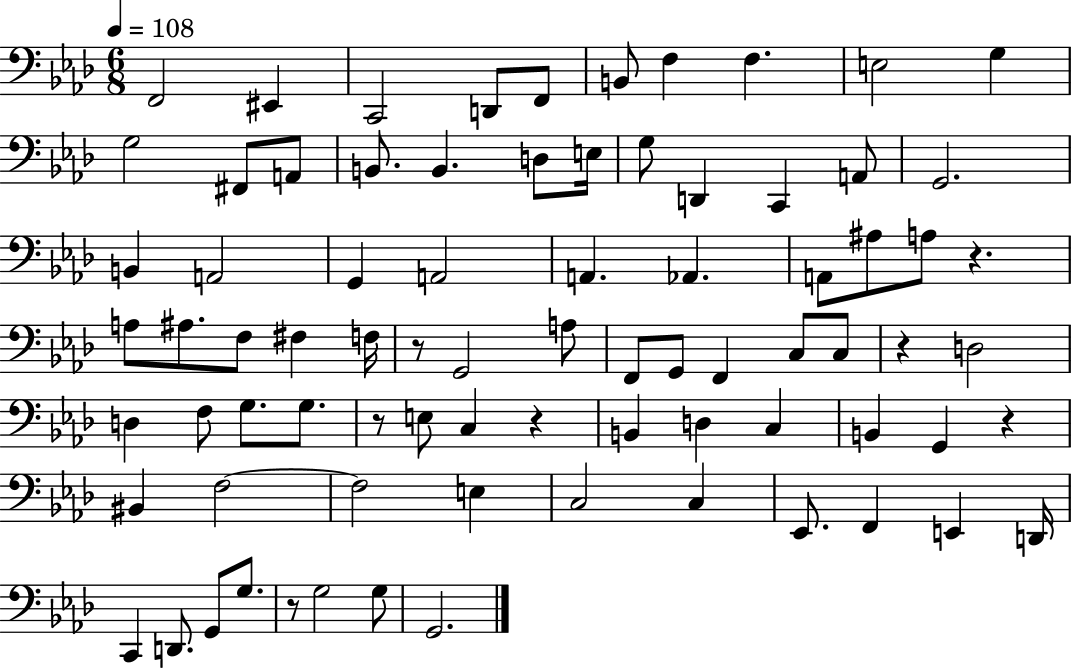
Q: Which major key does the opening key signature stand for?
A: Ab major